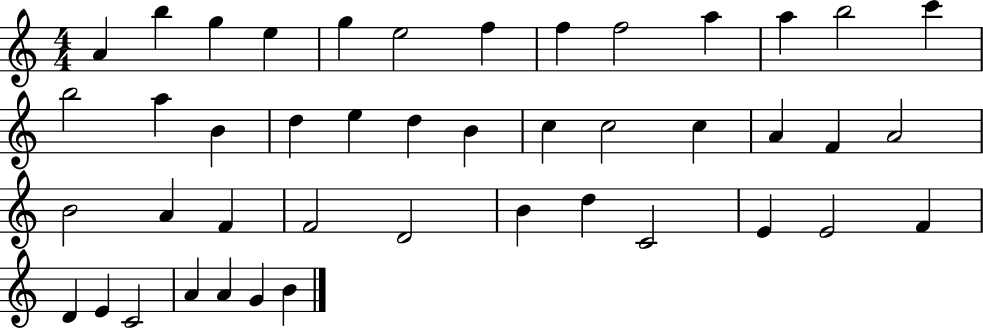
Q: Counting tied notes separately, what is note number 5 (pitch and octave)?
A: G5